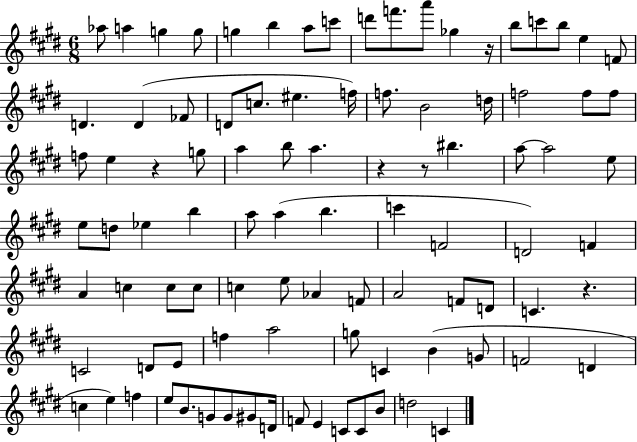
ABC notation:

X:1
T:
M:6/8
L:1/8
K:E
_a =a2 =g2 =g | =g2 b2 a =c' | =d' =f'3/2 a' _g2 z/2 | b =c' b e2 =F |
=D3 (=D2 _F | =D =c3/2 ^e3 =f/2) | =f3/2 B4 =d/2 | =f4 =f =f |
=f e2 z2 =g | a2 b a3 | z2 z ^b3 | a- a4 e |
e =d _e2 b2 | a (a2 b3 | =c'2 =F4 | =D4) =F2 |
A2 =c2 =c =c | =c2 e _A2 =F | A4 =F =D | =C3 z3 |
=C4 =D E | =f2 a4 | =g =C2 (B2 =G | =F4 =D2 |
=c2 e2) =f2 | e B3/2 =G =G ^G =D/2 | =F E2 =C =C B | =d4 =C2 |]